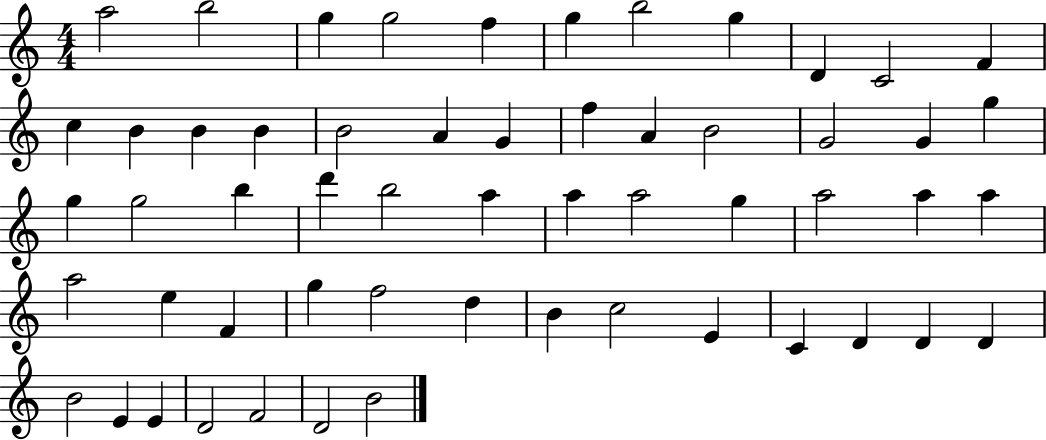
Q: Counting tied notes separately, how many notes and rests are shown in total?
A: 56